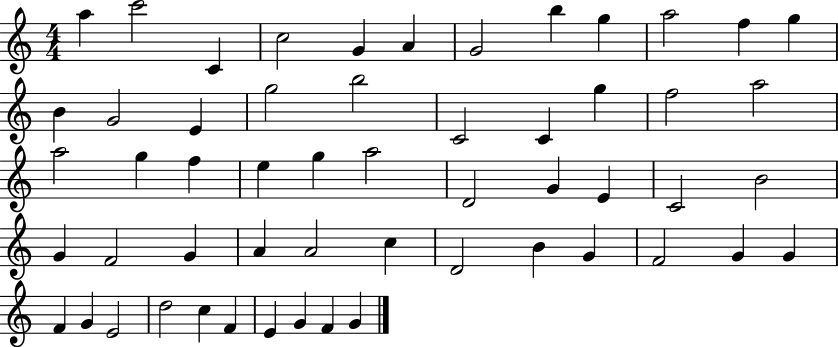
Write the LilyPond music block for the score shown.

{
  \clef treble
  \numericTimeSignature
  \time 4/4
  \key c \major
  a''4 c'''2 c'4 | c''2 g'4 a'4 | g'2 b''4 g''4 | a''2 f''4 g''4 | \break b'4 g'2 e'4 | g''2 b''2 | c'2 c'4 g''4 | f''2 a''2 | \break a''2 g''4 f''4 | e''4 g''4 a''2 | d'2 g'4 e'4 | c'2 b'2 | \break g'4 f'2 g'4 | a'4 a'2 c''4 | d'2 b'4 g'4 | f'2 g'4 g'4 | \break f'4 g'4 e'2 | d''2 c''4 f'4 | e'4 g'4 f'4 g'4 | \bar "|."
}